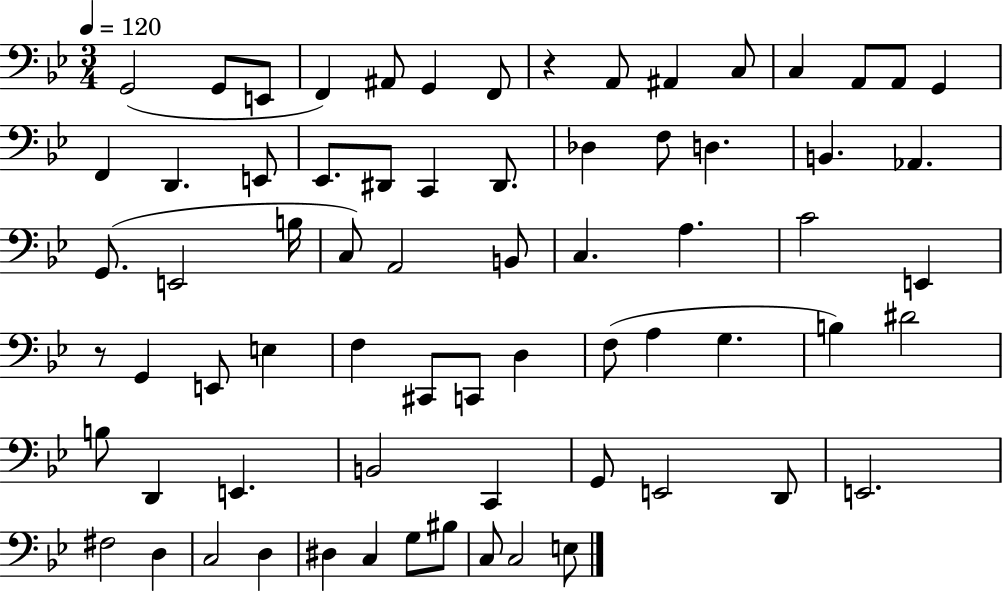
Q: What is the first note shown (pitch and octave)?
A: G2